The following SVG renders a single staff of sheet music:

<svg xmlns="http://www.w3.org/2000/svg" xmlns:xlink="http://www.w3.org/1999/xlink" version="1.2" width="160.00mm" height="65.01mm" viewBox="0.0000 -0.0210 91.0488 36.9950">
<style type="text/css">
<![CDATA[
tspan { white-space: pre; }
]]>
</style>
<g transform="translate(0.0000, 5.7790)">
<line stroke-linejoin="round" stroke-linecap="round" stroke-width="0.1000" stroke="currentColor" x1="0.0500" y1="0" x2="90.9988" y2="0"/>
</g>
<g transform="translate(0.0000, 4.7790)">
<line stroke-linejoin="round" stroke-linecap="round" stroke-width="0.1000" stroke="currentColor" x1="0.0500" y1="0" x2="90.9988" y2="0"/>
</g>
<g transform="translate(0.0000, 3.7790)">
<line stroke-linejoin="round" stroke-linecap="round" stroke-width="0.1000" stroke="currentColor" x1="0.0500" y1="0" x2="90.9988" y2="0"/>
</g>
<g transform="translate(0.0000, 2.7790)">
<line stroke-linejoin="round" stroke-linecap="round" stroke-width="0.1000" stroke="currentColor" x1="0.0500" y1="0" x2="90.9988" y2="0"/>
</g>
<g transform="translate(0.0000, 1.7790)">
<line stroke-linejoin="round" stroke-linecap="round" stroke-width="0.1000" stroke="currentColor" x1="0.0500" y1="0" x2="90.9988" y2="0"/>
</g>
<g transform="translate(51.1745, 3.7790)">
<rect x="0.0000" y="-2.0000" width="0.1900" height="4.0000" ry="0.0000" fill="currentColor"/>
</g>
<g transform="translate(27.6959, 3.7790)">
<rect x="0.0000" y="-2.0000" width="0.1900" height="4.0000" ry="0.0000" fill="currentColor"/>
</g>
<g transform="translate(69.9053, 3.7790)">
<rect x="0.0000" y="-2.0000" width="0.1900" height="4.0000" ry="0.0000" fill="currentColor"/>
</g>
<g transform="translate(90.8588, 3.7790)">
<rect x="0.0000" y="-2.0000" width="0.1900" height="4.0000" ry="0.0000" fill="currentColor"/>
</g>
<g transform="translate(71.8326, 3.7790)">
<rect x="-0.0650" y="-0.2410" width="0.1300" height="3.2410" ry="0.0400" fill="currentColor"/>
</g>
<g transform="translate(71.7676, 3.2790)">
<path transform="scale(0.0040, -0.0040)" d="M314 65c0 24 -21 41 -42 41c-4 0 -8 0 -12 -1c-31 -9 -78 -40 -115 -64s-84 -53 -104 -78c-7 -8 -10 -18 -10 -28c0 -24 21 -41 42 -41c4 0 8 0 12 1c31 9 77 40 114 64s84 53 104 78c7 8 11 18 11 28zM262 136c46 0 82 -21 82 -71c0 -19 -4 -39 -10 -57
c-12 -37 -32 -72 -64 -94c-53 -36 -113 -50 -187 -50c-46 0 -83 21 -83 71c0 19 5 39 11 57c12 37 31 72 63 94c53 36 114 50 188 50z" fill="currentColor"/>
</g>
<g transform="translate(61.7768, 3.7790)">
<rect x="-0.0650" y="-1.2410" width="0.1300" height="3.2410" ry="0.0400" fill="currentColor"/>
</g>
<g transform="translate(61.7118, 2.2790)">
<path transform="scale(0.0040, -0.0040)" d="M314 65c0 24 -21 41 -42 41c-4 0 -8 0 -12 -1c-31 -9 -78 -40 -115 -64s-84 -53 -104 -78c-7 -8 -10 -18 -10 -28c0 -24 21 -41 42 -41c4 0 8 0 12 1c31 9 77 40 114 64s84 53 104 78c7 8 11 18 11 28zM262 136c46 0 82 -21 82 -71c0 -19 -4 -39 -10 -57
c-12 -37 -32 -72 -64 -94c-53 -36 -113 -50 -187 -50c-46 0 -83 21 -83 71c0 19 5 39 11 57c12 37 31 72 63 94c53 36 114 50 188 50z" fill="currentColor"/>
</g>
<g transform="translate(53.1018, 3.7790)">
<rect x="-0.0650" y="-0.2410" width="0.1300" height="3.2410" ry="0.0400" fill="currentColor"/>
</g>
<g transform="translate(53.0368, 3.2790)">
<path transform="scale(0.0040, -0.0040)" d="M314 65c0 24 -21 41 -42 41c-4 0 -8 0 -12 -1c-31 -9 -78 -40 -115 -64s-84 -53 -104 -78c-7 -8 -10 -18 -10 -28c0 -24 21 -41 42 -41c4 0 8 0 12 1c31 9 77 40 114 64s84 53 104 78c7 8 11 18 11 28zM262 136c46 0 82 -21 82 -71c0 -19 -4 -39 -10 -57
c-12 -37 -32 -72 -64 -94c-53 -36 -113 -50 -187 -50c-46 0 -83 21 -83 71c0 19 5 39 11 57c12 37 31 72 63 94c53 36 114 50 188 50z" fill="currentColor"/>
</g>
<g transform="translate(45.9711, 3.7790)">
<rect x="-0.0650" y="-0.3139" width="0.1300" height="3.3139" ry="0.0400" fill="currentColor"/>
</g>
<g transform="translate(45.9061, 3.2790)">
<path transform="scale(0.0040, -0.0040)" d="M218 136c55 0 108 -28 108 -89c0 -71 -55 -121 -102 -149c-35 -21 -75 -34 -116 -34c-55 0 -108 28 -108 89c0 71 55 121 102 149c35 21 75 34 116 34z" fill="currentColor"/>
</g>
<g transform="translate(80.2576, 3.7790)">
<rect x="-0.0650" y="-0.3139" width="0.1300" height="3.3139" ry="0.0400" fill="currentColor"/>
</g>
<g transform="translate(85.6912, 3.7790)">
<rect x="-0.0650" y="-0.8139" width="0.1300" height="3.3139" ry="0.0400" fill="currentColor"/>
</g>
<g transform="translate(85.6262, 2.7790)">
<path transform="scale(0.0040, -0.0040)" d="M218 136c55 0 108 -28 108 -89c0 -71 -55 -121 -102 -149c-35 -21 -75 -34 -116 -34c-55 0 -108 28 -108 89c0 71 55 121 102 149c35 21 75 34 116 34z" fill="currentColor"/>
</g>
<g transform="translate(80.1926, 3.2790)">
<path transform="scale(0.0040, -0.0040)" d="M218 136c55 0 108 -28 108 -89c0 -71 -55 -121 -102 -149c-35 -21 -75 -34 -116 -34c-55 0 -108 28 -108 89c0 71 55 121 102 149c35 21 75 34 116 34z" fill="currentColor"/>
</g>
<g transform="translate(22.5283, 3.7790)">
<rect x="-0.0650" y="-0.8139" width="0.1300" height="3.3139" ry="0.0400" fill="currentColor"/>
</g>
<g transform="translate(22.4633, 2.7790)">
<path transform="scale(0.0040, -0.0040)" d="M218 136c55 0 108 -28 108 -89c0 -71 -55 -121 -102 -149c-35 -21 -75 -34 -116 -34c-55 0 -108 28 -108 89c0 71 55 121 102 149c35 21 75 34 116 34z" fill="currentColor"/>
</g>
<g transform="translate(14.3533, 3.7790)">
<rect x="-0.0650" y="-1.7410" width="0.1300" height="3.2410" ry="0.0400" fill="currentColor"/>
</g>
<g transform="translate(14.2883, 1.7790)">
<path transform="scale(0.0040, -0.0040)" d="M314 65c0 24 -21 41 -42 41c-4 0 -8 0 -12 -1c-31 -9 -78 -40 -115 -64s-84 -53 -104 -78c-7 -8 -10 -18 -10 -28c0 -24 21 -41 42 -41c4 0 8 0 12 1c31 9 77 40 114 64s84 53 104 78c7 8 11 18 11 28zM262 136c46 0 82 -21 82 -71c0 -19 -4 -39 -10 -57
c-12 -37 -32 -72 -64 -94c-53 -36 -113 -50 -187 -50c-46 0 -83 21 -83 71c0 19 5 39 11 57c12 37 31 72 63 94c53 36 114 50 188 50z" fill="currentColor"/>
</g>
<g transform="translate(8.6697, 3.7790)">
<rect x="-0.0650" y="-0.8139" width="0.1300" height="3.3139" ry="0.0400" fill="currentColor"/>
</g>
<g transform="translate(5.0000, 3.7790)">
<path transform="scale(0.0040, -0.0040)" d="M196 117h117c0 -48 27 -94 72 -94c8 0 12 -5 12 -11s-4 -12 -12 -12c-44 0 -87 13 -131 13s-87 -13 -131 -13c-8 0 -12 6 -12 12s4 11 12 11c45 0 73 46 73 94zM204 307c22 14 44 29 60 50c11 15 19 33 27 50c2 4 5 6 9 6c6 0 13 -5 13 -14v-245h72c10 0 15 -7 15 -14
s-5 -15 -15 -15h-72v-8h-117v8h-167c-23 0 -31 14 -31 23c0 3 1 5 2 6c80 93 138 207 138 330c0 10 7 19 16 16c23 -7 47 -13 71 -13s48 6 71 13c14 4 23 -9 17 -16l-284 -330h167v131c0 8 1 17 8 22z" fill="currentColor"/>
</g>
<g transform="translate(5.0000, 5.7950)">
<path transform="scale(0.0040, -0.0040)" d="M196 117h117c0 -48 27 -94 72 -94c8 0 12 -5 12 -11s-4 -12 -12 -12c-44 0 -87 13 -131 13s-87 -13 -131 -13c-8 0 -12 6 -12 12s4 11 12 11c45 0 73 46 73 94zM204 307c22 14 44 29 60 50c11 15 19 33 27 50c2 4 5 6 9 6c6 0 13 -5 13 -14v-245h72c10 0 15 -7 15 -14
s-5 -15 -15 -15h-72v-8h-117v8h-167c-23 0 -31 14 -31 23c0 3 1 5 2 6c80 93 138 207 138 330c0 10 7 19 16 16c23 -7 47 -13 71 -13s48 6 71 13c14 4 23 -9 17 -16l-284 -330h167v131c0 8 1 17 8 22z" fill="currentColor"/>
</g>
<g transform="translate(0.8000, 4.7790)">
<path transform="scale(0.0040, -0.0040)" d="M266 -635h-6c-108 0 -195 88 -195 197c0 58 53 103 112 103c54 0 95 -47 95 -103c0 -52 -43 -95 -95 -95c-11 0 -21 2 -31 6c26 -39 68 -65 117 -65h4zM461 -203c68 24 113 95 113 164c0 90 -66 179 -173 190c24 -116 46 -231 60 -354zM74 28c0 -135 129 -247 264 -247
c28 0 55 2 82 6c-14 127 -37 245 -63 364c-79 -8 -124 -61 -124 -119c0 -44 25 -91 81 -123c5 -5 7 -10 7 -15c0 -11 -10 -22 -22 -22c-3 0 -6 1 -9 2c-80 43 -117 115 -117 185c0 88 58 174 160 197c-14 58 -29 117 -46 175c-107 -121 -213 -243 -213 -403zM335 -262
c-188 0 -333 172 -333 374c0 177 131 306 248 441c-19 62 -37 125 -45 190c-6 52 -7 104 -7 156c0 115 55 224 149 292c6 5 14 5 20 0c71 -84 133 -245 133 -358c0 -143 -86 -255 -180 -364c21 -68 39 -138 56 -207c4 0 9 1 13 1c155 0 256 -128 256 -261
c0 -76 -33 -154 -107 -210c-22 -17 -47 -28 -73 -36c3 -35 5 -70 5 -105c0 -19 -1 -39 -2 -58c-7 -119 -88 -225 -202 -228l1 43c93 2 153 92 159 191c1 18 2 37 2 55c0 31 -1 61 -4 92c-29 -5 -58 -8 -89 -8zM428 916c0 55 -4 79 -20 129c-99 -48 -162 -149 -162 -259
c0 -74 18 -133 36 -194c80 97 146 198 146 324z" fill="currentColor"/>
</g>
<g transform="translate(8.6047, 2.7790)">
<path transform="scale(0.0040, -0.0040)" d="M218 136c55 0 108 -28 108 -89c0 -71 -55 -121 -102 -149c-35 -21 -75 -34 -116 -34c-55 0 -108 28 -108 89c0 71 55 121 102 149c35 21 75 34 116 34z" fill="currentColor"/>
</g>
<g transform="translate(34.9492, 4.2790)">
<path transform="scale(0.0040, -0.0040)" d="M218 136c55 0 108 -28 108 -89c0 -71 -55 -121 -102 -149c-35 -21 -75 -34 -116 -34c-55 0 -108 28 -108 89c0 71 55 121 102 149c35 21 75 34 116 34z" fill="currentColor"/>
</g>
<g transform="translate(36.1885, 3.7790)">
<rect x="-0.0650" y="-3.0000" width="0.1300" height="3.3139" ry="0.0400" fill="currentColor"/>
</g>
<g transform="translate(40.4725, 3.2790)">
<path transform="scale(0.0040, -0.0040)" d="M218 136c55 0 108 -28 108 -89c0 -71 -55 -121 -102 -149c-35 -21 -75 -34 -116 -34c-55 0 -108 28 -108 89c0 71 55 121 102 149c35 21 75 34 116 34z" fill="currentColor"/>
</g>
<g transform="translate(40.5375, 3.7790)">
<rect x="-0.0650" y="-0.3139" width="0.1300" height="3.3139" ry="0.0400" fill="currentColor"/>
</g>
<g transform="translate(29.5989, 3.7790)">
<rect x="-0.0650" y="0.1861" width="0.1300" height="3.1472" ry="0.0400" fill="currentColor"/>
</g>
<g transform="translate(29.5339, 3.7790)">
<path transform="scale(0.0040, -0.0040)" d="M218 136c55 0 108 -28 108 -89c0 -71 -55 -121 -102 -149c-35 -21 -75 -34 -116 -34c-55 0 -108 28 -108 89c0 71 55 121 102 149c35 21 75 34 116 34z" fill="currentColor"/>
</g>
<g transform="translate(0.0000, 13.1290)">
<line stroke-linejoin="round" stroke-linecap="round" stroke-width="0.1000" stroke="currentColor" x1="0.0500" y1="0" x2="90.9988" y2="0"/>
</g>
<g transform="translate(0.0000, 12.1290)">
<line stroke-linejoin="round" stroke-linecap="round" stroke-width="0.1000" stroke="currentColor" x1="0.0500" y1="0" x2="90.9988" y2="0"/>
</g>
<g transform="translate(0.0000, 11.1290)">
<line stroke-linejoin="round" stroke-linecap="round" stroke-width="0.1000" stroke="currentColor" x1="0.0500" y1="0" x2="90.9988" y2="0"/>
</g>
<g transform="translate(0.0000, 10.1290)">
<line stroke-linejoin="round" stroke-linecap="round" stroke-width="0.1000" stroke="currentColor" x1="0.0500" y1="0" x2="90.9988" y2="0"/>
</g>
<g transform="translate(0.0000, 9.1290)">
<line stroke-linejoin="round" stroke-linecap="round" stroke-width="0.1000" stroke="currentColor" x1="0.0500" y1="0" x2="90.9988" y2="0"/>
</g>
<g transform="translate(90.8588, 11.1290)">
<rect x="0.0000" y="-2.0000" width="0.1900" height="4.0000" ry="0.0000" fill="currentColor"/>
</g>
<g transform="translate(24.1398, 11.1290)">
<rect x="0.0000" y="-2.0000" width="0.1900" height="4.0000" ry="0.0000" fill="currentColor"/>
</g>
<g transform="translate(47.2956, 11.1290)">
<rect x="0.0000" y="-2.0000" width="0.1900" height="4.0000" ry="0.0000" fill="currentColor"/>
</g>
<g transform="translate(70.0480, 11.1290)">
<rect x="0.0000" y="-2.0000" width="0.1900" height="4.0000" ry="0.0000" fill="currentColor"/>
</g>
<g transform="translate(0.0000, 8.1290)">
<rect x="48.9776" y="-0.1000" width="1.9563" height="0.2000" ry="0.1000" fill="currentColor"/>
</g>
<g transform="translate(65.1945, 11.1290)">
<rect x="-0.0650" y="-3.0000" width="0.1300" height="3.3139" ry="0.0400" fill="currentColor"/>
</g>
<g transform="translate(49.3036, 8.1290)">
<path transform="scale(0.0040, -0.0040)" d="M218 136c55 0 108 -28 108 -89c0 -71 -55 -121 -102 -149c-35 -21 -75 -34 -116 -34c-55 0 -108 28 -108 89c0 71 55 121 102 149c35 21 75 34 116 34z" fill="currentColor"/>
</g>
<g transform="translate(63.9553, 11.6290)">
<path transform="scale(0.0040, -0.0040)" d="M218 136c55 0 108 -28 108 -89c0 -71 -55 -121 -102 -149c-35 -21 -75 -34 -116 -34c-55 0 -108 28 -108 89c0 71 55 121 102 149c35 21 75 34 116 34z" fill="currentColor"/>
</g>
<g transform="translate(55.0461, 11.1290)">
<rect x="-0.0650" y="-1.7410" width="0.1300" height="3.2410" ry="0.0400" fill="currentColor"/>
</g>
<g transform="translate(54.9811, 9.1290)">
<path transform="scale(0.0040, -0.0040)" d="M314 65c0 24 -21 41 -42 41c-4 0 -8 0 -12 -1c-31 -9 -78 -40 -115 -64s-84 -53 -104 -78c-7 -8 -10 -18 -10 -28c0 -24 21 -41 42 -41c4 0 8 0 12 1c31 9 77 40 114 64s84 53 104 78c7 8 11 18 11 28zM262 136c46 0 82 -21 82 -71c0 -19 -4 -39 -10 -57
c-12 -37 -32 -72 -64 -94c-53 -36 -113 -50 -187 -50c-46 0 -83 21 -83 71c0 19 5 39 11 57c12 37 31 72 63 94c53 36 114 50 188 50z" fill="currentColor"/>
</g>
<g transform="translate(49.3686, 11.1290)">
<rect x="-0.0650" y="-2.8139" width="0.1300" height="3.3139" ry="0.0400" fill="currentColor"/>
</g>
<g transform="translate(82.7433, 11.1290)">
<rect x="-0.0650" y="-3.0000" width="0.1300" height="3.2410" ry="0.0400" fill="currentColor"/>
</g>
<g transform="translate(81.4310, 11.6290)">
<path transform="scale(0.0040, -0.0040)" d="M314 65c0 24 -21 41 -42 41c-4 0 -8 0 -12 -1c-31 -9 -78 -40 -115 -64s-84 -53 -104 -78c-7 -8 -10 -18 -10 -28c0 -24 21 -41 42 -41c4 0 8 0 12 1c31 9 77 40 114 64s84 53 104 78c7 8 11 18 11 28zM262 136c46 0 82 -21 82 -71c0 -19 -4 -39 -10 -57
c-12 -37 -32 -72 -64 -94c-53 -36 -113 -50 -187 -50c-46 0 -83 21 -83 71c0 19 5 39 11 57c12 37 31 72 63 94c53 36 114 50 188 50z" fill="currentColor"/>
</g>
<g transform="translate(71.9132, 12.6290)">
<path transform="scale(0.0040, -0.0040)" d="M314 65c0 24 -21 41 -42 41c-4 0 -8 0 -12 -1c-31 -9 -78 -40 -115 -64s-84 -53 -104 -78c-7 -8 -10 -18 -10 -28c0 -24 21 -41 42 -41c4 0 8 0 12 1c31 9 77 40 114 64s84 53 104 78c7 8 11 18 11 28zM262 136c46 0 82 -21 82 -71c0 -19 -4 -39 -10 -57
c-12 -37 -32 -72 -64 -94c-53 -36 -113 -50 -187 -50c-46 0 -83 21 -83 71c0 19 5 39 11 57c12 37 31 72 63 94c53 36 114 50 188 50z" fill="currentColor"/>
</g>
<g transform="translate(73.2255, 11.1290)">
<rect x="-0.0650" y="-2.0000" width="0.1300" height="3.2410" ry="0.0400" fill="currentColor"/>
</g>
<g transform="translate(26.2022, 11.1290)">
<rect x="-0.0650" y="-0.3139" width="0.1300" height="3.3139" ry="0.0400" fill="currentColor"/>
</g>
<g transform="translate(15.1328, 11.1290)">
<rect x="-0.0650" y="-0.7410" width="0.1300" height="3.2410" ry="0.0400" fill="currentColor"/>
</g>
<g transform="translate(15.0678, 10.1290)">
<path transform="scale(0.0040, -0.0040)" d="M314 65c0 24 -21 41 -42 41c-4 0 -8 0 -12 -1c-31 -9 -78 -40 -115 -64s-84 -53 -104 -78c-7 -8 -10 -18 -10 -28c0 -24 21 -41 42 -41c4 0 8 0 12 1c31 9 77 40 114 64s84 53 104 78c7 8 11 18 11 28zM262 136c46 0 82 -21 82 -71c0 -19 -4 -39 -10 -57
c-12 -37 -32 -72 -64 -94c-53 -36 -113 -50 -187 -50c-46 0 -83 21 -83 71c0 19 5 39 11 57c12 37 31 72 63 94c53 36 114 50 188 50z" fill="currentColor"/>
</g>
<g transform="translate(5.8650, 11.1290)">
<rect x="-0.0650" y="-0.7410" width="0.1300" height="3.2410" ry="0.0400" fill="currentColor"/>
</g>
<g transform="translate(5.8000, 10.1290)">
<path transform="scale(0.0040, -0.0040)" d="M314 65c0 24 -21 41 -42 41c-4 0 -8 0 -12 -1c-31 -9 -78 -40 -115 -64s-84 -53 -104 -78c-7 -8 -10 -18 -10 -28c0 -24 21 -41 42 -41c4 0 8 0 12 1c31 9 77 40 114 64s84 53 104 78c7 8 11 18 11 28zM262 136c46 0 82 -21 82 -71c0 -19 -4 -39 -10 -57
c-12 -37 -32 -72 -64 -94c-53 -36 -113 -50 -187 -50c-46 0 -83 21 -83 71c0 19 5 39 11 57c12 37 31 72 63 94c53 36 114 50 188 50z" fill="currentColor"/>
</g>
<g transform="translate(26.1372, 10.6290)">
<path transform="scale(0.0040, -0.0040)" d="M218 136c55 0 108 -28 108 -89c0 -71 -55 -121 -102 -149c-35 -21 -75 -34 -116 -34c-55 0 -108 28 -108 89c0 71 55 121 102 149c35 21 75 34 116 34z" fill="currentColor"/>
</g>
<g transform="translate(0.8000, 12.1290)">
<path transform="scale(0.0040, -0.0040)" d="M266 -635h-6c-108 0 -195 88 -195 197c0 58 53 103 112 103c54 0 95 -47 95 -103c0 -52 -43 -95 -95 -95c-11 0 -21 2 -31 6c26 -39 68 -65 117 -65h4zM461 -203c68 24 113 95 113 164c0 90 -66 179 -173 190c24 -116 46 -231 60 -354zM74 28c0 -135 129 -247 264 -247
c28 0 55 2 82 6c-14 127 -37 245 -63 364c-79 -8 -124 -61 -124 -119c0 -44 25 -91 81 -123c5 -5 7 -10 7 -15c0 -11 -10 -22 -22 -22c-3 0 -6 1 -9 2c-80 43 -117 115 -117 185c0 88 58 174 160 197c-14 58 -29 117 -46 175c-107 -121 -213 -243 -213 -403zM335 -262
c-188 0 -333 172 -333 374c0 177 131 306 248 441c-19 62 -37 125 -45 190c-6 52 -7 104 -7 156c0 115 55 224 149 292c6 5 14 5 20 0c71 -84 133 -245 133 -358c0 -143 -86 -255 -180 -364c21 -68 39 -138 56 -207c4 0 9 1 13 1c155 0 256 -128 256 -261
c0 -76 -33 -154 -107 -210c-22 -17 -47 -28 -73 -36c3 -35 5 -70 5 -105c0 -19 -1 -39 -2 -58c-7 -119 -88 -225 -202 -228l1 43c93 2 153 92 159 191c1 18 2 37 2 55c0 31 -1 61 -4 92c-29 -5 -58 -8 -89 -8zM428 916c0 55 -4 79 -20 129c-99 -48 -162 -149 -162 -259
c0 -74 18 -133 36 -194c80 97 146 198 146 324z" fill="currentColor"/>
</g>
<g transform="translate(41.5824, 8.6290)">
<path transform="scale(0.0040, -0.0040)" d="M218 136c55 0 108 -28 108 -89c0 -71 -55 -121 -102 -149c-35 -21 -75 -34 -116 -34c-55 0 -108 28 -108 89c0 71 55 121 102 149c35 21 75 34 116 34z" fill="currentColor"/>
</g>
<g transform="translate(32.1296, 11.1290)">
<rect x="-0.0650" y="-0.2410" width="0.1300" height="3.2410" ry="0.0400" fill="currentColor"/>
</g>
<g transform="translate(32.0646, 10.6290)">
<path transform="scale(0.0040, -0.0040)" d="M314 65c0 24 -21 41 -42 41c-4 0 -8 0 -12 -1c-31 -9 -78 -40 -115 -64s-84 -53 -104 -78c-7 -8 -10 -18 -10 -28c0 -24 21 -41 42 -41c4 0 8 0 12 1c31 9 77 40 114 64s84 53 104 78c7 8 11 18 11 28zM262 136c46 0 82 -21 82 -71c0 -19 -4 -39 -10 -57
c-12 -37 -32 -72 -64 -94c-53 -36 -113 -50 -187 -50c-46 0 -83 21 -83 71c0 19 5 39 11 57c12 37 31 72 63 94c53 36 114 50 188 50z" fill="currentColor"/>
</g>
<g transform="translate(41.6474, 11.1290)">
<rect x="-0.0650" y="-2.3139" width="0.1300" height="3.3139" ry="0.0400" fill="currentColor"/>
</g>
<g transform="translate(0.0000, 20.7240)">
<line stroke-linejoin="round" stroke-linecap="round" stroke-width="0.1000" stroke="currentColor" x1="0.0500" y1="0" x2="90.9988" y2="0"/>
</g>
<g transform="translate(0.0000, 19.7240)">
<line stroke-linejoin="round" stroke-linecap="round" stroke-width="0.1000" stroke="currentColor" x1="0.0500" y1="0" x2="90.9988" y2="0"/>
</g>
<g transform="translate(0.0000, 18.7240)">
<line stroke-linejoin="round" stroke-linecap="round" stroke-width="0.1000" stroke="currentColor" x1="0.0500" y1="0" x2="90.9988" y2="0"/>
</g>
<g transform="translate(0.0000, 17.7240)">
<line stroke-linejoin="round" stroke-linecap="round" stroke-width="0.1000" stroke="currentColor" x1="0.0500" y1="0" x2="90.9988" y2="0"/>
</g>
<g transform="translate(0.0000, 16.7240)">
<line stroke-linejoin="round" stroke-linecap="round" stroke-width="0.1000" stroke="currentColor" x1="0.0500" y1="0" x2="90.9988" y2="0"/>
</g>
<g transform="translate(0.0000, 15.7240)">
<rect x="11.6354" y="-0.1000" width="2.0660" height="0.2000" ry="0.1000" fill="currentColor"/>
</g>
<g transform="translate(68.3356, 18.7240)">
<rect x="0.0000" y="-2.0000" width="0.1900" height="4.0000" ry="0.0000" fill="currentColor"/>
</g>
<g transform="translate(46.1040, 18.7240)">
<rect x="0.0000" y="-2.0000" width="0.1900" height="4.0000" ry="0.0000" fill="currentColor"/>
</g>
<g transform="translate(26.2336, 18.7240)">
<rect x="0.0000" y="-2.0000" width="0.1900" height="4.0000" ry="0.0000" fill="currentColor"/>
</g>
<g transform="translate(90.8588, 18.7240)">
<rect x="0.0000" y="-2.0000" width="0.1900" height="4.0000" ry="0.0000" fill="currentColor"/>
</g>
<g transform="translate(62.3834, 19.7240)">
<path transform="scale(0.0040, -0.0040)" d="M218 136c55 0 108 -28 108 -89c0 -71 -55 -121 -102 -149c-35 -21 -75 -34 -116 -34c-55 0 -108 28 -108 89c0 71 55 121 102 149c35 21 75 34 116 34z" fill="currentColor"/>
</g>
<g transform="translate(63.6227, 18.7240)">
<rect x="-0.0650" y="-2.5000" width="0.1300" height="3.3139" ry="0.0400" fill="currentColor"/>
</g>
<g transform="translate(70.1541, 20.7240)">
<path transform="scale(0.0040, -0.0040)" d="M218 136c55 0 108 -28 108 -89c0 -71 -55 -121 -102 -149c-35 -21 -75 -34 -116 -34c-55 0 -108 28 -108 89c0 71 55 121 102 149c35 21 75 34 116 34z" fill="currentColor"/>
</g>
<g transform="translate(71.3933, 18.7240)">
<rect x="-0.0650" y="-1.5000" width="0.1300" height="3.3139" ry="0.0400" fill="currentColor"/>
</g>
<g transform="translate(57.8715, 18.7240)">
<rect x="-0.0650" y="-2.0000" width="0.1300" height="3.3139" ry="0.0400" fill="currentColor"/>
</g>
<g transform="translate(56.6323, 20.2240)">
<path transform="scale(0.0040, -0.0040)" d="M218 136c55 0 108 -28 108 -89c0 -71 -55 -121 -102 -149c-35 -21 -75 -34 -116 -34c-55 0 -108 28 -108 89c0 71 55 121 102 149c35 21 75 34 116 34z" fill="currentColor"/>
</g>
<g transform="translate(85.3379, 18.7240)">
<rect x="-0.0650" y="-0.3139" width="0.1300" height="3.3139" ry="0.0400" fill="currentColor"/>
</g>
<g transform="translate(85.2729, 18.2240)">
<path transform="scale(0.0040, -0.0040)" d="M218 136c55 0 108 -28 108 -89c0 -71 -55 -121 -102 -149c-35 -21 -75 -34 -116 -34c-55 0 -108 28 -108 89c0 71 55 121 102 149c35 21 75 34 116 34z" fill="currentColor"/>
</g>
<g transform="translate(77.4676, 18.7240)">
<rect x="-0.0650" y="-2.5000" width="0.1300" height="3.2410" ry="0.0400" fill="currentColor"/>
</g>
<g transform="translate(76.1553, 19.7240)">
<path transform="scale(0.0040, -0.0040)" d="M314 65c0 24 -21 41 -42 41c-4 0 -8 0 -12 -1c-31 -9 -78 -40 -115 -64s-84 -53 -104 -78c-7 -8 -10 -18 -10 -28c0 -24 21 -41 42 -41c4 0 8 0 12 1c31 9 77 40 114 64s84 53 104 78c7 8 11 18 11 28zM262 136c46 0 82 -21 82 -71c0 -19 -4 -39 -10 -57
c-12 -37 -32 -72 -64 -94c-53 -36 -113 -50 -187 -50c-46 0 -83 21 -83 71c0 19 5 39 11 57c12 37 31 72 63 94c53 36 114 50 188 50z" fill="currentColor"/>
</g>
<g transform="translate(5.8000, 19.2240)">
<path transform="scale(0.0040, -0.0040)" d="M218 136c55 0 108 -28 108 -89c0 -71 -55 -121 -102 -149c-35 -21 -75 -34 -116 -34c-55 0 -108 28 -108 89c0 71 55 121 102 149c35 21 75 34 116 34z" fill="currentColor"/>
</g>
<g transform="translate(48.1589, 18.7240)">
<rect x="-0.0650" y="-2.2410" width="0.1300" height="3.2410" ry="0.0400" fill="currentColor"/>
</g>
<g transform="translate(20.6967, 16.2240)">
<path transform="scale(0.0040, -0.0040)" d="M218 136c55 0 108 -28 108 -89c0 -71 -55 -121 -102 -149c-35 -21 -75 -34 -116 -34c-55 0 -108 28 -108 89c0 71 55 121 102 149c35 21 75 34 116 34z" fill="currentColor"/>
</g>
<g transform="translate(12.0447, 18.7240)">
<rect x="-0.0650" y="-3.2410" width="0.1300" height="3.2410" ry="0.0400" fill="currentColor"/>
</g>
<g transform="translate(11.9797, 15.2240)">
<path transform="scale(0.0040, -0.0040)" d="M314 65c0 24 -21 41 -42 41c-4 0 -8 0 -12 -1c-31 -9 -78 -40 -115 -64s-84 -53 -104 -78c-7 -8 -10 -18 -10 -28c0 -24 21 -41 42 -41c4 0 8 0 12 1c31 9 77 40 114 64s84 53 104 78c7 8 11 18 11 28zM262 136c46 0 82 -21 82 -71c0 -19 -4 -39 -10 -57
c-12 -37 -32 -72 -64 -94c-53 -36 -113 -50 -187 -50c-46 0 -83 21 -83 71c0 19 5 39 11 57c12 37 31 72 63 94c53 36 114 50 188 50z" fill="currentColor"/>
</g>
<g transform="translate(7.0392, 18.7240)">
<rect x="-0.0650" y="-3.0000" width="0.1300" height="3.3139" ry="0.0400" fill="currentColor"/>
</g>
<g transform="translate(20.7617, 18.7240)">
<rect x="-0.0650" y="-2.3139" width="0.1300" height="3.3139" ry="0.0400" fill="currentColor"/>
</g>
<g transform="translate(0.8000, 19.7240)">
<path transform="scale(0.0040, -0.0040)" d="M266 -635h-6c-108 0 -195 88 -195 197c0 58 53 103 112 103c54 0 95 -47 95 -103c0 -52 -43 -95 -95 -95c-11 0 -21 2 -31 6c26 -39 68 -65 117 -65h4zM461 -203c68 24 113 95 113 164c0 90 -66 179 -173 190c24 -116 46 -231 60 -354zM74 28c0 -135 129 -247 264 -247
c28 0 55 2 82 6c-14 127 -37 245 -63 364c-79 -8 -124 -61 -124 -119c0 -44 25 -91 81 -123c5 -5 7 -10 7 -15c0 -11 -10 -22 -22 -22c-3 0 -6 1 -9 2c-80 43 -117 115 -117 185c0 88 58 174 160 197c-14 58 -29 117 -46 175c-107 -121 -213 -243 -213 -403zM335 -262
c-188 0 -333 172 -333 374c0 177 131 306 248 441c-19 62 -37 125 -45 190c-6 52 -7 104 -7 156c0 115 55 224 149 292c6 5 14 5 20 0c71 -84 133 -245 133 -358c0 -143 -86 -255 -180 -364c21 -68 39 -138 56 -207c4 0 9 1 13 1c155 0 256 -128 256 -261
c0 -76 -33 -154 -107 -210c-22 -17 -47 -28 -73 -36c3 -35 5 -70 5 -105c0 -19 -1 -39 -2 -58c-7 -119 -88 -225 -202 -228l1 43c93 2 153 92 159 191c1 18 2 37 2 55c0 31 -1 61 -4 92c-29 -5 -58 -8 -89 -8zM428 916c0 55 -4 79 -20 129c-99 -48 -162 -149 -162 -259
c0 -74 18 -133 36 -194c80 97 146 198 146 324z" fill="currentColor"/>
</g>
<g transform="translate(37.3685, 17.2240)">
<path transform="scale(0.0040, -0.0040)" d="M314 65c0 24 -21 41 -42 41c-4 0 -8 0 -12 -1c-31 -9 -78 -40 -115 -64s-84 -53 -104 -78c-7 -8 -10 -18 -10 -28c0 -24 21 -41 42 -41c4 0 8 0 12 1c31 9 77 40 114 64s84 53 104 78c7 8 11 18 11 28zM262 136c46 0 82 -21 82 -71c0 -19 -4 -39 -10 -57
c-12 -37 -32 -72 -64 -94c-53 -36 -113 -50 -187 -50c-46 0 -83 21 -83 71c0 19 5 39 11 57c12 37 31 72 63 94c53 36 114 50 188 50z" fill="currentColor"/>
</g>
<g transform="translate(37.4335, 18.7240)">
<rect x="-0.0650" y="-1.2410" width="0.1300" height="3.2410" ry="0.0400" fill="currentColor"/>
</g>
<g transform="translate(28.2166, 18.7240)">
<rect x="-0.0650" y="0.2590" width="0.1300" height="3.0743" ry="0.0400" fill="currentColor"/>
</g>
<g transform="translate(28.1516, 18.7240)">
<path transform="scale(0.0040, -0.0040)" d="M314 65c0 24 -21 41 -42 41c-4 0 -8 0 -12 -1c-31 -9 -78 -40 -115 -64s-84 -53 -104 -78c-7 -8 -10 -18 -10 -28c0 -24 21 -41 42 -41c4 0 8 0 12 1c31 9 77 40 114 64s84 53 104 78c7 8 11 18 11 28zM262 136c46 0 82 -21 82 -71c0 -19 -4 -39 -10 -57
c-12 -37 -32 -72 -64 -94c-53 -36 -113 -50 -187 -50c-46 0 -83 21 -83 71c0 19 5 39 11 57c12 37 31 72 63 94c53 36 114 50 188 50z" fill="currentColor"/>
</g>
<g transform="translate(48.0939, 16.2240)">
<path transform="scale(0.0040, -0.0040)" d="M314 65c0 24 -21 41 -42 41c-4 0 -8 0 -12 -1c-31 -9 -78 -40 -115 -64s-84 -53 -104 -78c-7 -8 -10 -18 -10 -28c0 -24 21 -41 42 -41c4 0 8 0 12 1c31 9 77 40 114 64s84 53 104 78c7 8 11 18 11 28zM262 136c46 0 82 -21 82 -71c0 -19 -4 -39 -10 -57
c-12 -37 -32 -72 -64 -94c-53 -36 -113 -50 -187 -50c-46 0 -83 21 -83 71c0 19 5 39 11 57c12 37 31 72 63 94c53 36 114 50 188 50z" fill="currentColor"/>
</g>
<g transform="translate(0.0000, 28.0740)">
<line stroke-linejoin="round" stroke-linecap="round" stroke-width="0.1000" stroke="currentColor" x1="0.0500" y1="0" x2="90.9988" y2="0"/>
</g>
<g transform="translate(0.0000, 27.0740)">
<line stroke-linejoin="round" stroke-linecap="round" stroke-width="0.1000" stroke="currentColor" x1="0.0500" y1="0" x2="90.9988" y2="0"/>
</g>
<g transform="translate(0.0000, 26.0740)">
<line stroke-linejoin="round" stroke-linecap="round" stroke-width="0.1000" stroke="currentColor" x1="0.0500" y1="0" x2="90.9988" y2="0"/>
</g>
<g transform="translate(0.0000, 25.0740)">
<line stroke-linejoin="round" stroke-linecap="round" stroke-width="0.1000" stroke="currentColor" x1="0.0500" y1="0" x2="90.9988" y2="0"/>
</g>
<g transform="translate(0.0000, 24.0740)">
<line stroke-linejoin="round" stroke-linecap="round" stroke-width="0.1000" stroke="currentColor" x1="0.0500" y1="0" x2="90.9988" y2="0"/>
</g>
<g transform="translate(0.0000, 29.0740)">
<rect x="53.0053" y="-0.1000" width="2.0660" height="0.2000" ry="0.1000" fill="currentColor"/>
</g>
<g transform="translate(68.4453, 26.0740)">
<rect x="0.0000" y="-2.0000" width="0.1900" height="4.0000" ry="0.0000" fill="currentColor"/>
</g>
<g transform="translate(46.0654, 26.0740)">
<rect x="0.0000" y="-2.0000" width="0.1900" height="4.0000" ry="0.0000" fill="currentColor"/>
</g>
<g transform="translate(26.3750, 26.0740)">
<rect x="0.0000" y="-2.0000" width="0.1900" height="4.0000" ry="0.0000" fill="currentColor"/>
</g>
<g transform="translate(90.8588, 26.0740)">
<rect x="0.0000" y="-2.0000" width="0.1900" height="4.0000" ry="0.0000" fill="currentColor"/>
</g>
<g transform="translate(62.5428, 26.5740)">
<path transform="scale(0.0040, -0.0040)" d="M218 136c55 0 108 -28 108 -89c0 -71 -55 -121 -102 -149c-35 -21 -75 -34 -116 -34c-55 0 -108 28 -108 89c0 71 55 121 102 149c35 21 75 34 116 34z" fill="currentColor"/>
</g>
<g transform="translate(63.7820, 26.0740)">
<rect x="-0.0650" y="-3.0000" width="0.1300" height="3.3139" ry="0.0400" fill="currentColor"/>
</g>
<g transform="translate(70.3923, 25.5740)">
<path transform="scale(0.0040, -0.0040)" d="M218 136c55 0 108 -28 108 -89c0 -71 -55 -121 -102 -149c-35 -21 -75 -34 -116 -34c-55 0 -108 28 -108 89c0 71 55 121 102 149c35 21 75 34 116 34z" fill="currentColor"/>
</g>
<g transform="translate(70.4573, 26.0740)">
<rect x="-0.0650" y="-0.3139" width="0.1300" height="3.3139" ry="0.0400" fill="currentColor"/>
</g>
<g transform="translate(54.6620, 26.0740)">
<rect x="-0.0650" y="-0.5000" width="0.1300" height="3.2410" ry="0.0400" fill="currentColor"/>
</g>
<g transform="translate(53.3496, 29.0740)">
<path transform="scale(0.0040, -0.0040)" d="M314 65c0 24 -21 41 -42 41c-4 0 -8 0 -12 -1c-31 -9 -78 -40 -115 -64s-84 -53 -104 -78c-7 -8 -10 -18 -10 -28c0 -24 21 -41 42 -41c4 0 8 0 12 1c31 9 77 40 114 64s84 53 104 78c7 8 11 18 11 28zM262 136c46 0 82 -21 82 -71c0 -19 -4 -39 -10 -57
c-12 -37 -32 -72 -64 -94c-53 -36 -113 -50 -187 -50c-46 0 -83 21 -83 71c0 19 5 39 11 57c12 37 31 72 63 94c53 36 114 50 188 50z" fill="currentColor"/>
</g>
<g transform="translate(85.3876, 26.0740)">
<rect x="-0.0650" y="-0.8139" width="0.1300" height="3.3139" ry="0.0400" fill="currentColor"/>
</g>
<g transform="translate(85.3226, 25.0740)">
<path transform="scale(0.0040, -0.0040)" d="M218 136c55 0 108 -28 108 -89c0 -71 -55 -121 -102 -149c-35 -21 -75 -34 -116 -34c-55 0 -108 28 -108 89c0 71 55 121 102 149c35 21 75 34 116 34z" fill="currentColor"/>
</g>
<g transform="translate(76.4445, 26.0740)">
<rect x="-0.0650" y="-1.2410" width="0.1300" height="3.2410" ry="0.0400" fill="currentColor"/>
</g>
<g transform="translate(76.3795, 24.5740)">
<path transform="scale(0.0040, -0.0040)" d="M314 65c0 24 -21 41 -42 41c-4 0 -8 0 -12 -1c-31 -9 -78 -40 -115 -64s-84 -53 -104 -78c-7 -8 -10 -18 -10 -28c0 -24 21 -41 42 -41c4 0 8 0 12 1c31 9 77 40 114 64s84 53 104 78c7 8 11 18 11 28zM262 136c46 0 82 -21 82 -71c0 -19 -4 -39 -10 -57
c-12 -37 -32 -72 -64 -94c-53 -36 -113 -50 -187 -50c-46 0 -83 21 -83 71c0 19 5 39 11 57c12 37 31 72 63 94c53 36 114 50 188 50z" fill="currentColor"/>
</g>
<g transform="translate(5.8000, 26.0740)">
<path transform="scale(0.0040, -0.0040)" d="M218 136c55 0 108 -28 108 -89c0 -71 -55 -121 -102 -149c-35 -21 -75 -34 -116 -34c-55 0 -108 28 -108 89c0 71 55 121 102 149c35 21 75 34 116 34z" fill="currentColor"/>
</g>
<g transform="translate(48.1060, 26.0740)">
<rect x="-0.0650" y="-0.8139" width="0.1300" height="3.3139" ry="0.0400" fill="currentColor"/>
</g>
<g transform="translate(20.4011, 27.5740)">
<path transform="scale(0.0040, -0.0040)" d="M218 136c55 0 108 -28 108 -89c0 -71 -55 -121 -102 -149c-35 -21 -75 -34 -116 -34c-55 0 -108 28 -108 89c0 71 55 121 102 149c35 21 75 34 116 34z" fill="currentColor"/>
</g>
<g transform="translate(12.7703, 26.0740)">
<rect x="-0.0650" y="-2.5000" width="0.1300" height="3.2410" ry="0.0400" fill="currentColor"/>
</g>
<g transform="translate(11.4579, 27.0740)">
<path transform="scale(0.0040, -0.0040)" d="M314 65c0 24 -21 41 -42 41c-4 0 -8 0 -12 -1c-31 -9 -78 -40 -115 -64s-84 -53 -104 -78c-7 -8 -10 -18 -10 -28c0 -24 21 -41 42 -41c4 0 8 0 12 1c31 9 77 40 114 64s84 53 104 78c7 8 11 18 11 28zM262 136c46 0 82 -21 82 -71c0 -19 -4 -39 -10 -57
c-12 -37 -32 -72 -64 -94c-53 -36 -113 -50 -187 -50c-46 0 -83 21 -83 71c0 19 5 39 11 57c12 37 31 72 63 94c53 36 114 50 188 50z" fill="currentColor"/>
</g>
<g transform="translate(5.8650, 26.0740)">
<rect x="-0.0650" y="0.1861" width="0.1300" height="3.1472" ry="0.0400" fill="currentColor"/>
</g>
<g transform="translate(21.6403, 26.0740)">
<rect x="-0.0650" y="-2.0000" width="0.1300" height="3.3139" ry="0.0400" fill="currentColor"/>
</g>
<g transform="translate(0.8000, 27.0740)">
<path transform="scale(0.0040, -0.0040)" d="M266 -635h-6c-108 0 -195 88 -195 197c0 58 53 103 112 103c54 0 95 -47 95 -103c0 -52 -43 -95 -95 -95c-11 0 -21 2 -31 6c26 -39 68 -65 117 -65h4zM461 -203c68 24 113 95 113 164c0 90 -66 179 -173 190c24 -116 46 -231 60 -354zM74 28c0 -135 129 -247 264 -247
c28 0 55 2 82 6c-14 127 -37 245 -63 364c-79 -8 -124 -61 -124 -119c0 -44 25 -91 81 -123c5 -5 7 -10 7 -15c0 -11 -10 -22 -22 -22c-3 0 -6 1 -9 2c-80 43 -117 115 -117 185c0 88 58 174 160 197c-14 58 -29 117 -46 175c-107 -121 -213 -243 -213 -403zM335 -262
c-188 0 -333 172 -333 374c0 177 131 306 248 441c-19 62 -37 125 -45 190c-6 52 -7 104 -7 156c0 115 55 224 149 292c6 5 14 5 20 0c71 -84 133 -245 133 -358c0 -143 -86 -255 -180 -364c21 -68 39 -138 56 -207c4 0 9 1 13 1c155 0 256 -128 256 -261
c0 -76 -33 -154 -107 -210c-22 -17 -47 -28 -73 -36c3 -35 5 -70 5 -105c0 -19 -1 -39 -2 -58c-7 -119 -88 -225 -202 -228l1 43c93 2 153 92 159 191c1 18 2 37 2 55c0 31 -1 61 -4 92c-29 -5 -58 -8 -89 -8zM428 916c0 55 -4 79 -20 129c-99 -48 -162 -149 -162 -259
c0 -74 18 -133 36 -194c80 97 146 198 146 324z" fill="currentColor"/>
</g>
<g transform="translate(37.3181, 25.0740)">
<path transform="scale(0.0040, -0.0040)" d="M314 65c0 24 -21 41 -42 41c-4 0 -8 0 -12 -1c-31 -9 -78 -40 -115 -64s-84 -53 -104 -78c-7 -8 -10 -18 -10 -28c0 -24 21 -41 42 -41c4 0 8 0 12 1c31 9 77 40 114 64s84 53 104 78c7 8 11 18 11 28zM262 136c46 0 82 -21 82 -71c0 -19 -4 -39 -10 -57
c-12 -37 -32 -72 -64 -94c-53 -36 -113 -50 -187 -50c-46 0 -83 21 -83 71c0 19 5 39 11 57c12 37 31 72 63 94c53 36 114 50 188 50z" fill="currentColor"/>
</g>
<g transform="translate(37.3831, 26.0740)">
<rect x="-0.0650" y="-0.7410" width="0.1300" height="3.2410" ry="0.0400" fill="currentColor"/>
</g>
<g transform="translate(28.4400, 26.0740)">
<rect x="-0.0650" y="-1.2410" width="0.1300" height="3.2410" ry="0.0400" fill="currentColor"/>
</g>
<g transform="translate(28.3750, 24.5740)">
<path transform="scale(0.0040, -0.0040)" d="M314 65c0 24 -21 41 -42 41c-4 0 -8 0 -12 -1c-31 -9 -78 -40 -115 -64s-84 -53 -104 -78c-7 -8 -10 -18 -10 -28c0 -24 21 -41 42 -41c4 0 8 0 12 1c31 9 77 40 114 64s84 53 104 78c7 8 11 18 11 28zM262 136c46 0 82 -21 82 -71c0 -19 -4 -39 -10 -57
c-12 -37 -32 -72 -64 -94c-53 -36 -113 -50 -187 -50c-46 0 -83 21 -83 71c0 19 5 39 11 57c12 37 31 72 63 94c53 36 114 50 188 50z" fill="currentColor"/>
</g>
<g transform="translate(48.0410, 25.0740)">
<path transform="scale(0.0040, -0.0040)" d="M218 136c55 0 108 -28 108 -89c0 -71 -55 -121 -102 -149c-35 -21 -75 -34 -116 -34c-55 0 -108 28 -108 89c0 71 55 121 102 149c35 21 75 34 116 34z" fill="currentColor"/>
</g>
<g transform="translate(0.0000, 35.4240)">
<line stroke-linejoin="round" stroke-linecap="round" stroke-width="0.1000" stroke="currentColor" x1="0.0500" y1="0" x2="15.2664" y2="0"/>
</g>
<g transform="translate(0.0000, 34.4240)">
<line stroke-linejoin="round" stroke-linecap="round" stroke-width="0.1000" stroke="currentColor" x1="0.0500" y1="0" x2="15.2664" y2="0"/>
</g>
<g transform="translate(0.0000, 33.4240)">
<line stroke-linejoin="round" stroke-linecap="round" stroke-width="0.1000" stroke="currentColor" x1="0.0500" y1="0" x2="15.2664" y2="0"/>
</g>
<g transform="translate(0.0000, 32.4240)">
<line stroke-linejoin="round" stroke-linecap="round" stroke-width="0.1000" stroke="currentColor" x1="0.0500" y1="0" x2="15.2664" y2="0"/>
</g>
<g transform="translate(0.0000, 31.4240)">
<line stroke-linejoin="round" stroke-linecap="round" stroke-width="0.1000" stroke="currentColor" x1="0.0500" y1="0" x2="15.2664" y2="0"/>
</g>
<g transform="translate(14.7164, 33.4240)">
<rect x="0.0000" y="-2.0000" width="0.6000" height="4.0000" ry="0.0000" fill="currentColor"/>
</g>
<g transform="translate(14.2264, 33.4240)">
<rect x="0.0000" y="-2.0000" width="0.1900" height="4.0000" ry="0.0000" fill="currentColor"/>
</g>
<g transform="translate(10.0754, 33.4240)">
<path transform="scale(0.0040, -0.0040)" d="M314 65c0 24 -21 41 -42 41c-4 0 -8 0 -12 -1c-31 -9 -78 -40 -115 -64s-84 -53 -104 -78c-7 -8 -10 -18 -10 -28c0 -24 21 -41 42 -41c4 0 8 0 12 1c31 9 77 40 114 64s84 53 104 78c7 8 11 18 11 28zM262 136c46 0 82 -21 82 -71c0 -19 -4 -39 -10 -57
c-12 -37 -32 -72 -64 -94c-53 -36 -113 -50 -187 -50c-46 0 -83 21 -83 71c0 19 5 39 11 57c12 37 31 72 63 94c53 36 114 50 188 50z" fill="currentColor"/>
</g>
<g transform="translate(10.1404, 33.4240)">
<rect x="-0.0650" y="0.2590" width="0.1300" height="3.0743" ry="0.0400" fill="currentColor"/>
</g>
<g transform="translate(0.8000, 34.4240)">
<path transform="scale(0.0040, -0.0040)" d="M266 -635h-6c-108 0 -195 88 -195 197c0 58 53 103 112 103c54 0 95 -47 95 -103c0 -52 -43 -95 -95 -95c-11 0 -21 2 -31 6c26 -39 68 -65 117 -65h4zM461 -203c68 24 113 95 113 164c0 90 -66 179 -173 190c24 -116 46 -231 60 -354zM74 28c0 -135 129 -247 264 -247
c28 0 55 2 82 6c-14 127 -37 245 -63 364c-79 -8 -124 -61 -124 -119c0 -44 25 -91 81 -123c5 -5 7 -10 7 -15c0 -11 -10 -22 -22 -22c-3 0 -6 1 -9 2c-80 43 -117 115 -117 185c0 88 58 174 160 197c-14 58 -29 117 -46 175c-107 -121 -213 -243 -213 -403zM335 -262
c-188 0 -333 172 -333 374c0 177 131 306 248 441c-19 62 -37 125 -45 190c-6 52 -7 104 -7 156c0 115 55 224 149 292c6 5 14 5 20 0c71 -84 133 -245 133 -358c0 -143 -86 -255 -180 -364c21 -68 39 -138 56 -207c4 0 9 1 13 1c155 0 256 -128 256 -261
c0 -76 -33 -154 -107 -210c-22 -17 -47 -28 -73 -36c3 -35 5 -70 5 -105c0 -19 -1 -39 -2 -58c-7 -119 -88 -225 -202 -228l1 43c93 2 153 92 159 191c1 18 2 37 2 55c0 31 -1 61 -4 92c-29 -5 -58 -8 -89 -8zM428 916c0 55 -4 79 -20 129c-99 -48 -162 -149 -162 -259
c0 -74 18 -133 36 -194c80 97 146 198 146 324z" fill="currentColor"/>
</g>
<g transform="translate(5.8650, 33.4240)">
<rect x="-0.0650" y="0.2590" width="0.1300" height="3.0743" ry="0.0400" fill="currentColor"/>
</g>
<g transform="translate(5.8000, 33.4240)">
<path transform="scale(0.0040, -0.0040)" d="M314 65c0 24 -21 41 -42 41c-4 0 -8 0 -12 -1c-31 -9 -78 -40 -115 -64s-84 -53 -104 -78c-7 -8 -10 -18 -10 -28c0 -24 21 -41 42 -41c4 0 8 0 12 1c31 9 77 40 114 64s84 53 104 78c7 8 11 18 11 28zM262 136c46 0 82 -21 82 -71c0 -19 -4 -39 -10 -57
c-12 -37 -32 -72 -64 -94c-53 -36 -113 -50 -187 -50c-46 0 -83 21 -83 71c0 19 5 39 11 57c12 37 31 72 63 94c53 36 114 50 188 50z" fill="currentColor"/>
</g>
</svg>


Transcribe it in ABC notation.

X:1
T:
M:4/4
L:1/8
K:C
d2 f4 d2 | B2 A2 c2 c2 | c4 e4 | c4 c2 d2 |
d4 d4 | c2 c4 g2 | a2 f4 A2 | F4 A4 |
A2 b4 g2 | B4 e4 | g4 F2 G2 | E2 G4 c2 |
B2 G4 F2 | e4 d4 | d2 C4 A2 | c2 e4 d2 |
B4 B4 |]